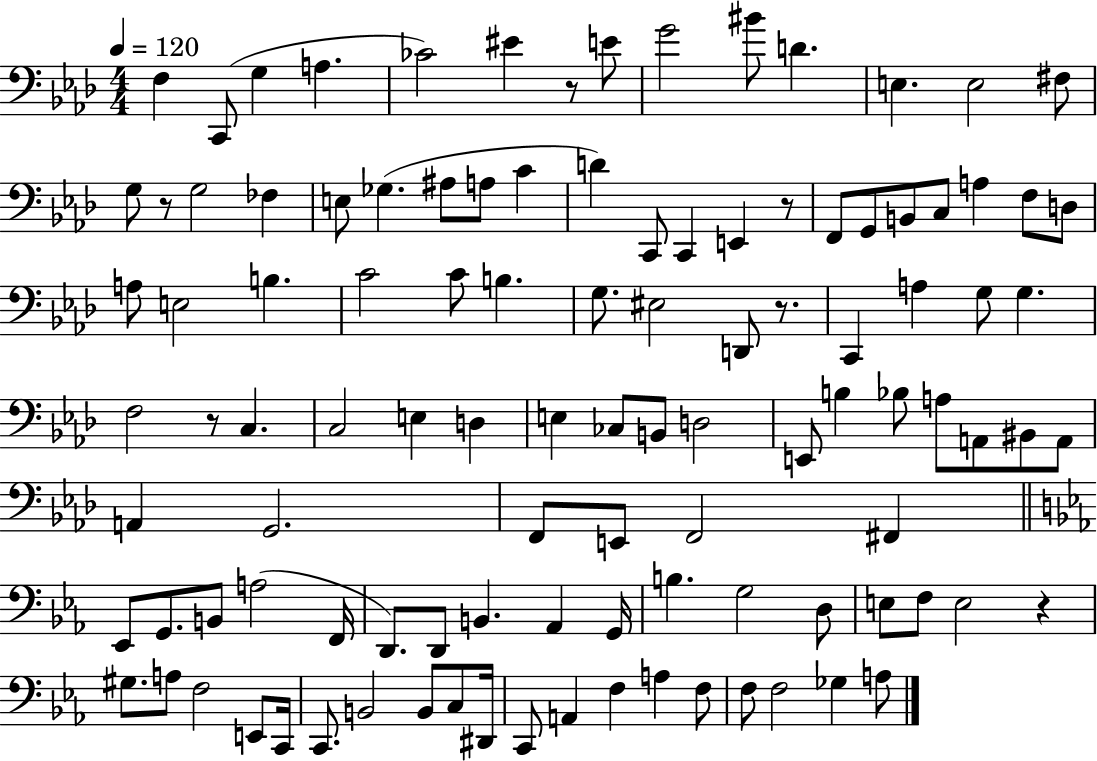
{
  \clef bass
  \numericTimeSignature
  \time 4/4
  \key aes \major
  \tempo 4 = 120
  f4 c,8( g4 a4. | ces'2) eis'4 r8 e'8 | g'2 bis'8 d'4. | e4. e2 fis8 | \break g8 r8 g2 fes4 | e8 ges4.( ais8 a8 c'4 | d'4) c,8 c,4 e,4 r8 | f,8 g,8 b,8 c8 a4 f8 d8 | \break a8 e2 b4. | c'2 c'8 b4. | g8. eis2 d,8 r8. | c,4 a4 g8 g4. | \break f2 r8 c4. | c2 e4 d4 | e4 ces8 b,8 d2 | e,8 b4 bes8 a8 a,8 bis,8 a,8 | \break a,4 g,2. | f,8 e,8 f,2 fis,4 | \bar "||" \break \key c \minor ees,8 g,8. b,8 a2( f,16 | d,8.) d,8 b,4. aes,4 g,16 | b4. g2 d8 | e8 f8 e2 r4 | \break gis8. a8 f2 e,8 c,16 | c,8. b,2 b,8 c8 dis,16 | c,8 a,4 f4 a4 f8 | f8 f2 ges4 a8 | \break \bar "|."
}